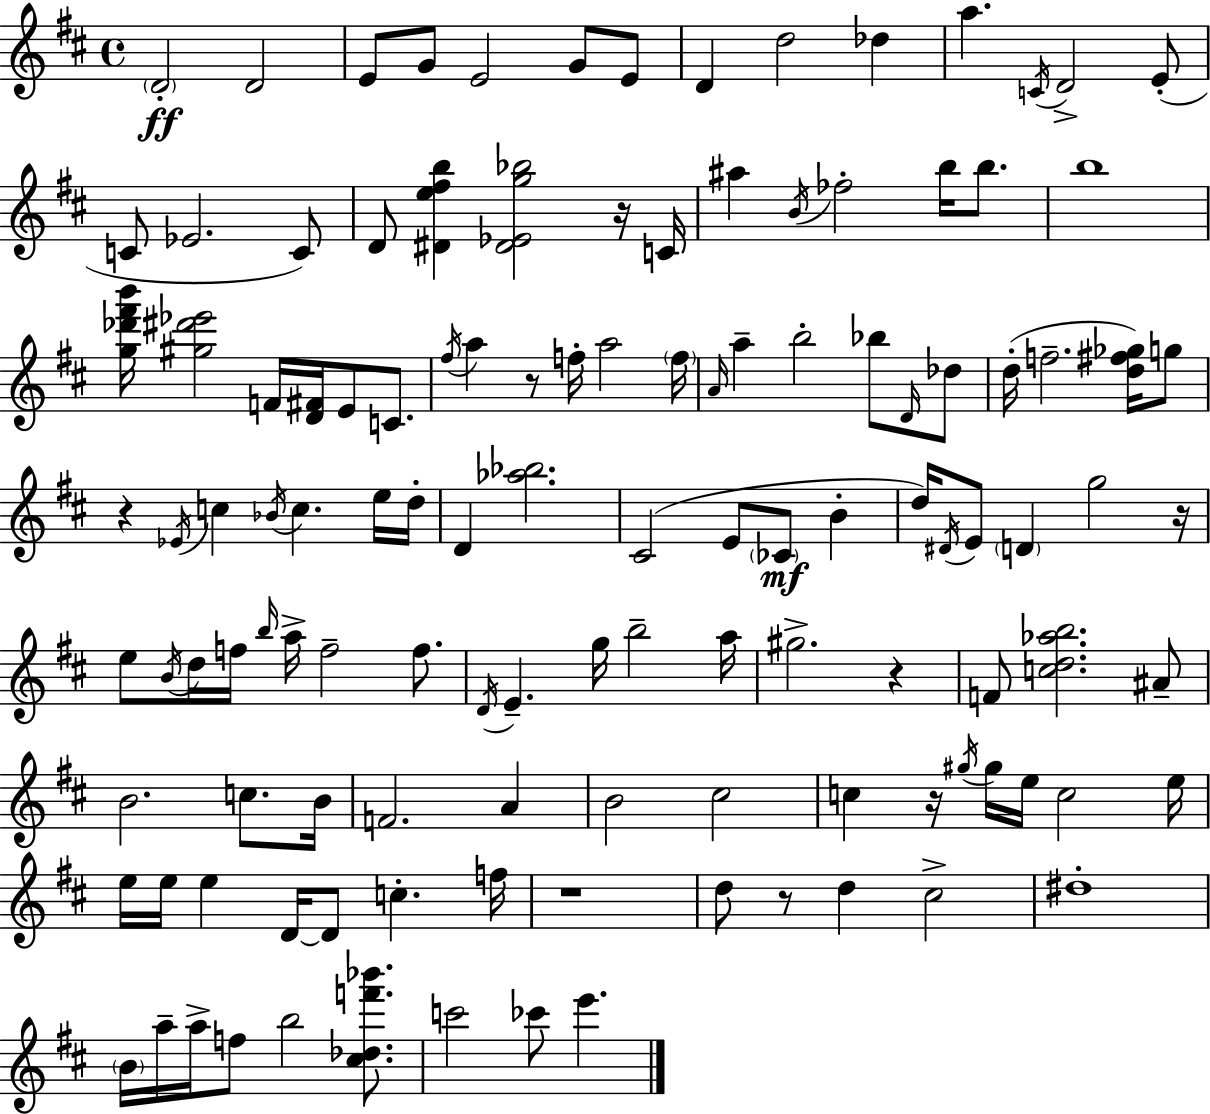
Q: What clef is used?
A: treble